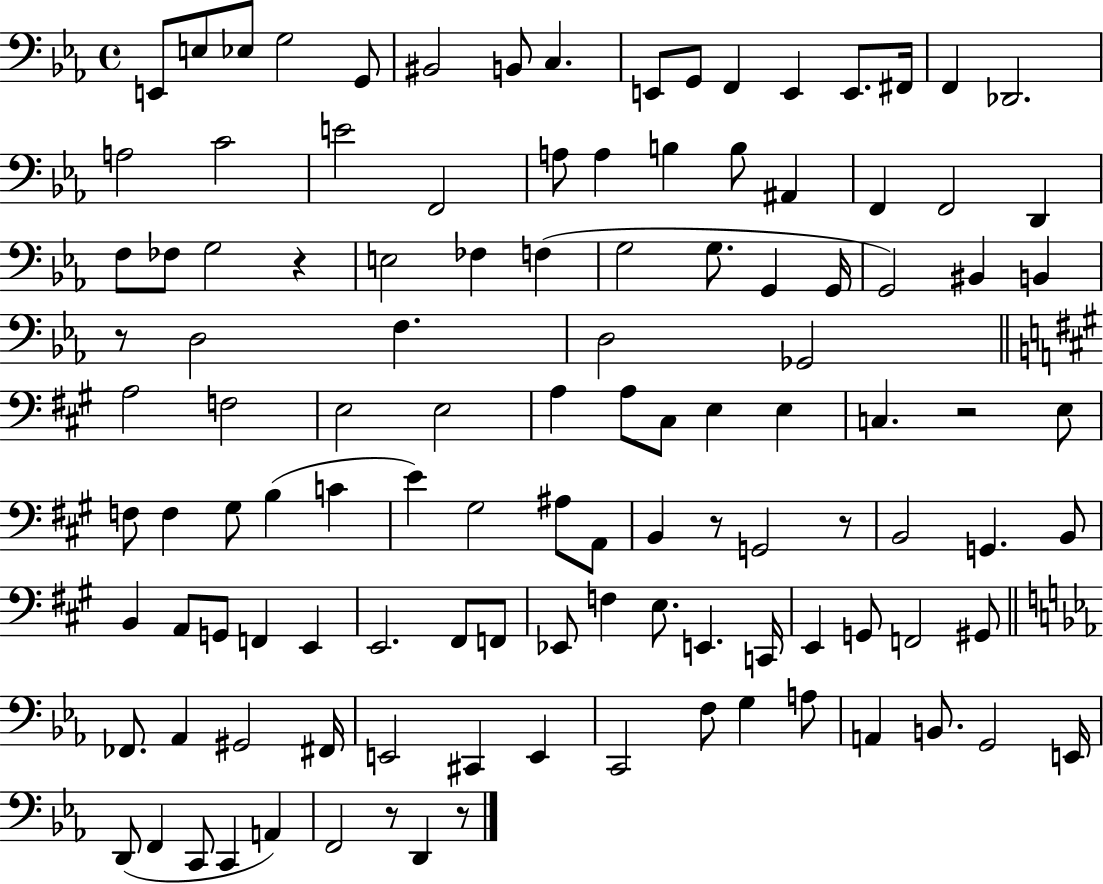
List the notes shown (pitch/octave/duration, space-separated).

E2/e E3/e Eb3/e G3/h G2/e B#2/h B2/e C3/q. E2/e G2/e F2/q E2/q E2/e. F#2/s F2/q Db2/h. A3/h C4/h E4/h F2/h A3/e A3/q B3/q B3/e A#2/q F2/q F2/h D2/q F3/e Fb3/e G3/h R/q E3/h Fb3/q F3/q G3/h G3/e. G2/q G2/s G2/h B#2/q B2/q R/e D3/h F3/q. D3/h Gb2/h A3/h F3/h E3/h E3/h A3/q A3/e C#3/e E3/q E3/q C3/q. R/h E3/e F3/e F3/q G#3/e B3/q C4/q E4/q G#3/h A#3/e A2/e B2/q R/e G2/h R/e B2/h G2/q. B2/e B2/q A2/e G2/e F2/q E2/q E2/h. F#2/e F2/e Eb2/e F3/q E3/e. E2/q. C2/s E2/q G2/e F2/h G#2/e Fb2/e. Ab2/q G#2/h F#2/s E2/h C#2/q E2/q C2/h F3/e G3/q A3/e A2/q B2/e. G2/h E2/s D2/e F2/q C2/e C2/q A2/q F2/h R/e D2/q R/e